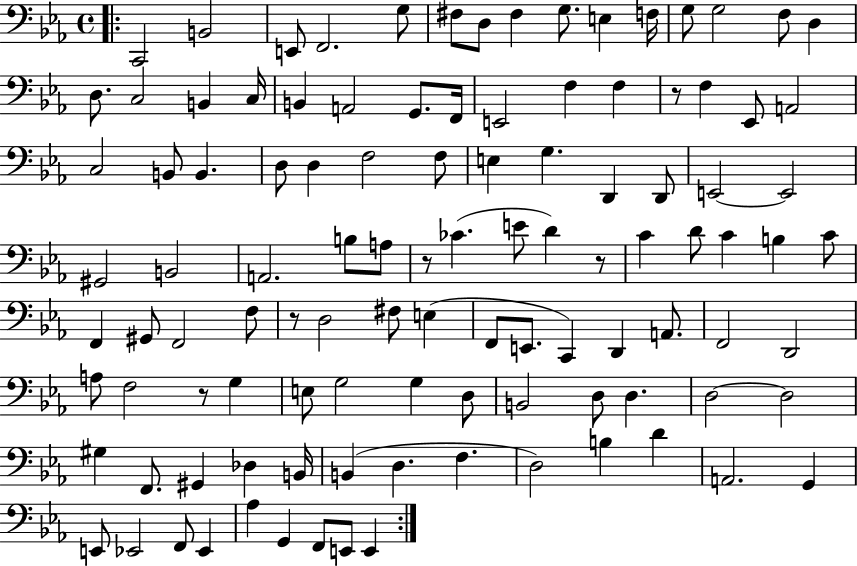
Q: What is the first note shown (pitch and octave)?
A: C2